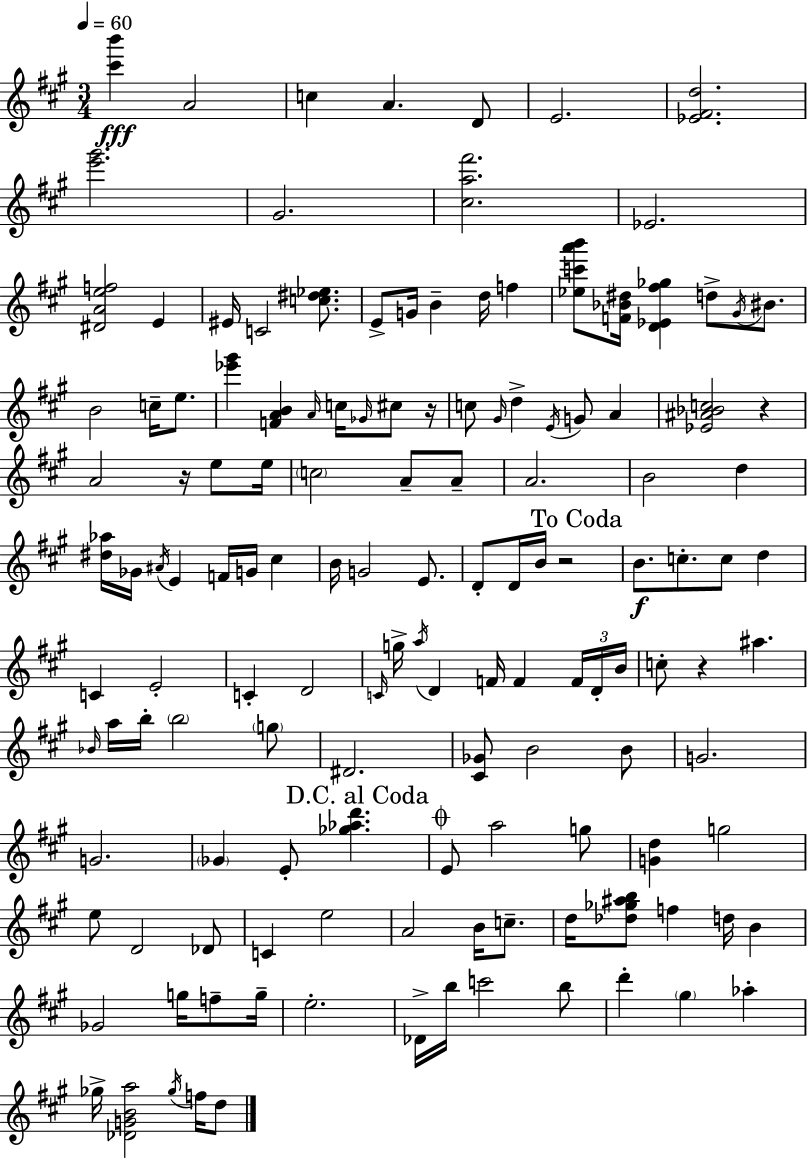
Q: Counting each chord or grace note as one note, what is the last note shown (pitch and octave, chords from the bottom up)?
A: D5